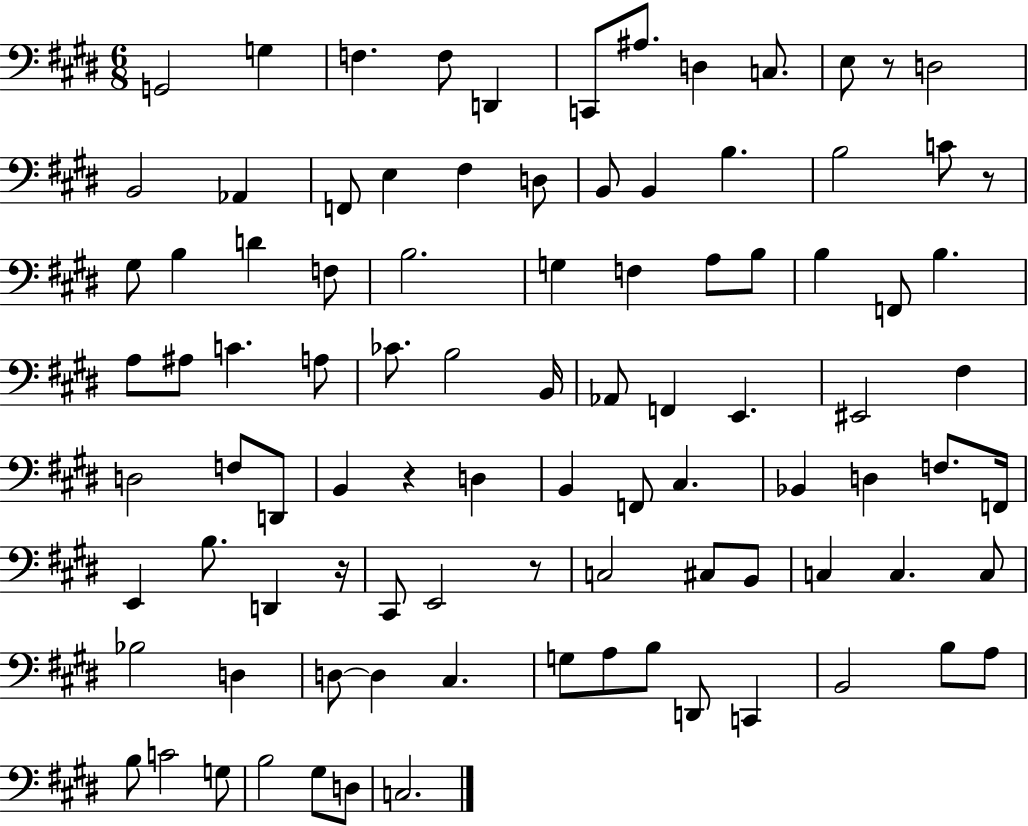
X:1
T:
M:6/8
L:1/8
K:E clef=bass
=G,,4 =G,2 | =F,3 =F, =D,,2 | =C,, ^A,3/2 =D,2 =C,3/2 | E, z =D,4 |
B,,4 _A,,2 | =F,, E,2 ^F,2 =D, | B,, B,,2 B,3 | B,4 =C z |
G, B,2 =D2 =F, | B,6 | =G,2 =F,2 A, B, | B,2 =F,, B,3 |
A, ^A, =C3 =A, | _C3/2 B,4 B,,/2 | _A,, =F,,2 E,,3 | ^E,,4 F,2 |
=D,4 =F, =D,, | B,,2 z2 =D,2 | B,,2 =F,, C,3 | _B,,2 =D,2 =F,3/2 =F,,/2 |
E,,2 B,3/2 =D,,2 z/2 | C,, E,,4 z | =C,4 ^C, B,, | =C,2 =C,3 =C, |
_B,4 =D,2 | =D,- =D,2 C,3 | =G, A, B, =D,, =C,,2 | B,,4 B, A, |
B, =C4 =G, | B,4 G, =D, | =C,6 |]